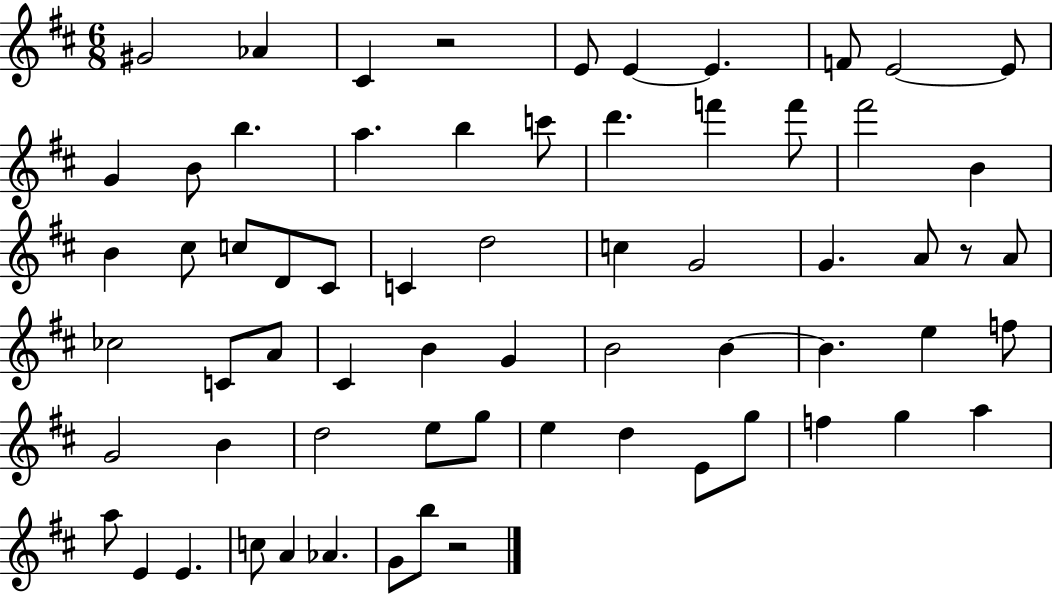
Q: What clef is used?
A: treble